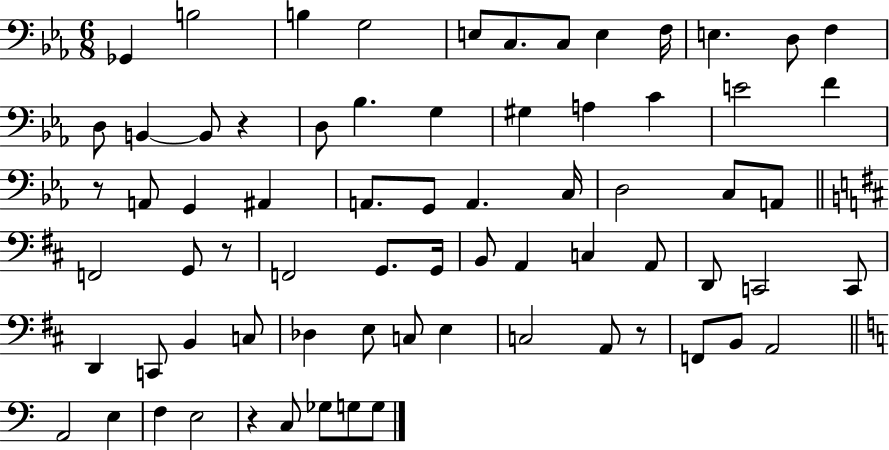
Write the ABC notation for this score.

X:1
T:
M:6/8
L:1/8
K:Eb clef=bass
_G,,2 =B,4 | =B,2 G,4 | =E, C,3/2 C, =E,2 F,/2 | =E,3 D, F,2 |
D, =B,,2- =B,, z2 | D, B,3 G,2 | ^G,2 =A,2 C2 | =E4 F2 |
z =A,, G,,2 ^A,,2 | =A,,3/2 G,, =A,,3 C,/2 | D,4 C, =A,, ||
K:Bm clef=bass
=F,,4 G,, z | =F,,4 G,,3/2 G,,/2 | B,, A,,2 =C,2 A,, | D,, =C,,4 =C,, |
D,,2 =C,, B,,2 =C, | _D,2 E, =C, E,2 | =C,4 A,, z | =F,, B,, A,,4 ||
K:Am clef=bass
A,,4 E,2 | F,2 E,4 | z2 C, _G, =G, =G, |]